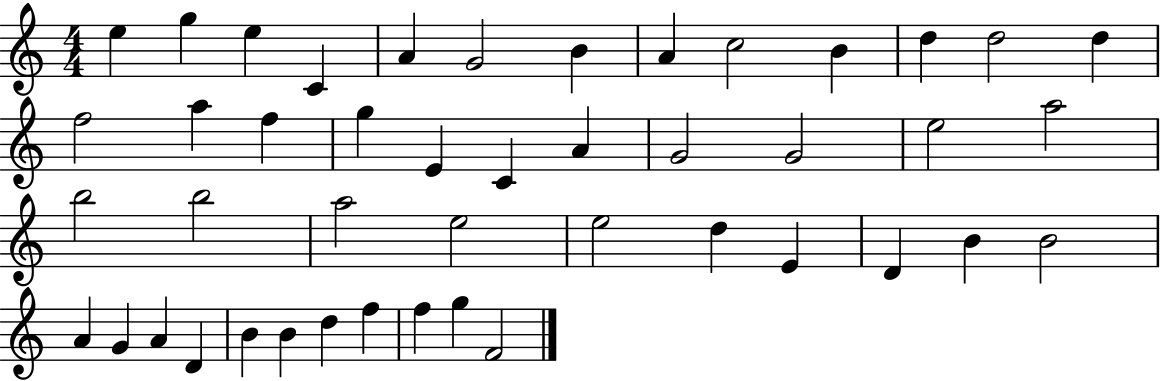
X:1
T:
M:4/4
L:1/8
K:C
e2 g2 e2 C2 | A2 G4 B2 | A2 c4 B2 | d2 d4 d2 |
f4 a2 f2 | g2 E2 C2 A2 | G4 G4 | e4 a4 |
b4 b4 | a4 e4 | e4 d2 E2 | D2 B2 B4 |
A2 G2 A2 D2 | B2 B2 d2 f2 | f2 g2 F4 |]